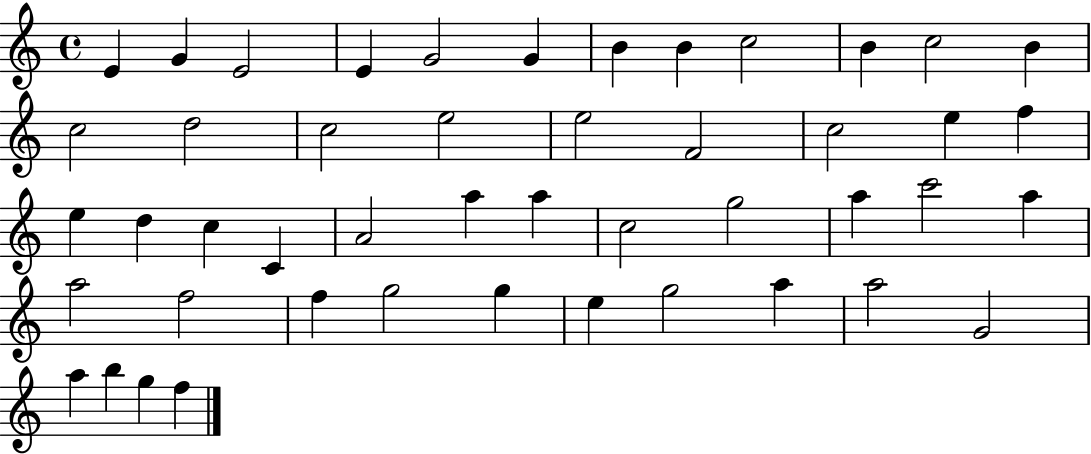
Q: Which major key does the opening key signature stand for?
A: C major